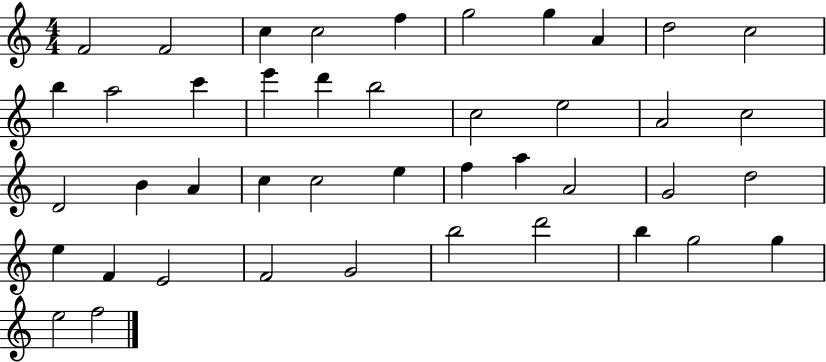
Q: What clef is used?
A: treble